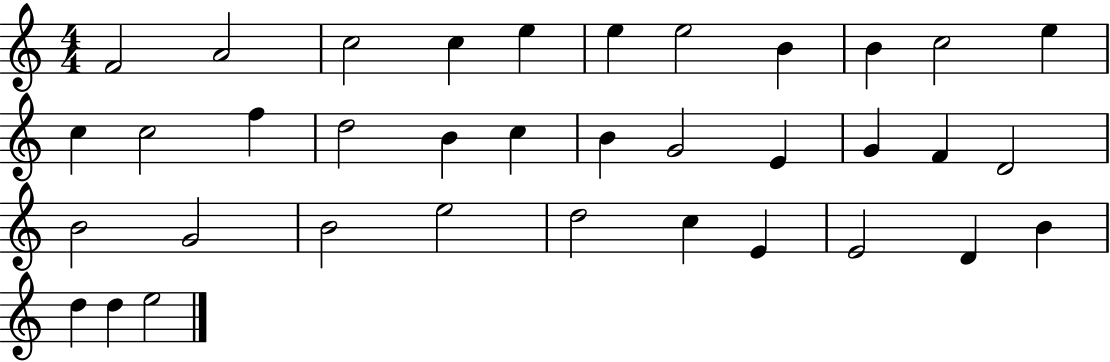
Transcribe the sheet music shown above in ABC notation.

X:1
T:
M:4/4
L:1/8
K:C
F4 A4 | c4 c2 e2 | e2 e4 B2 | B2 c4 e2 |
c2 c4 f2 | d4 B2 c2 | B2 G4 E2 | G2 F2 D4 |
B4 G4 | B4 e4 | d4 c2 E2 | E4 D2 B2 |
d2 d2 e4 |]